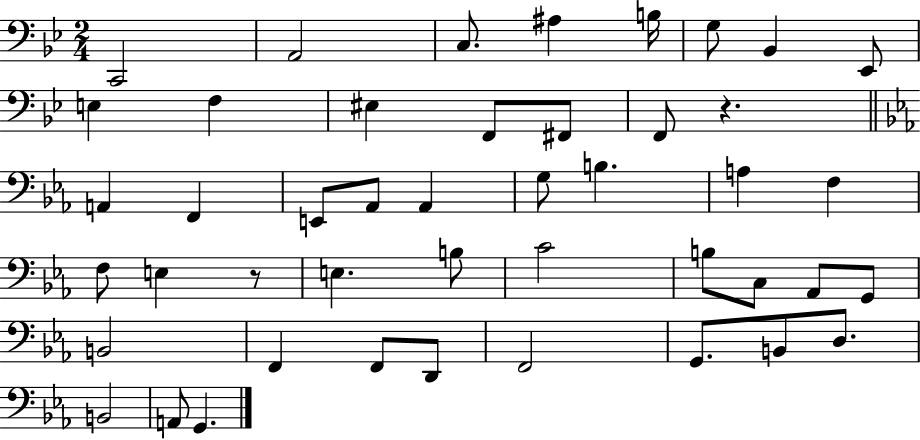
C2/h A2/h C3/e. A#3/q B3/s G3/e Bb2/q Eb2/e E3/q F3/q E#3/q F2/e F#2/e F2/e R/q. A2/q F2/q E2/e Ab2/e Ab2/q G3/e B3/q. A3/q F3/q F3/e E3/q R/e E3/q. B3/e C4/h B3/e C3/e Ab2/e G2/e B2/h F2/q F2/e D2/e F2/h G2/e. B2/e D3/e. B2/h A2/e G2/q.